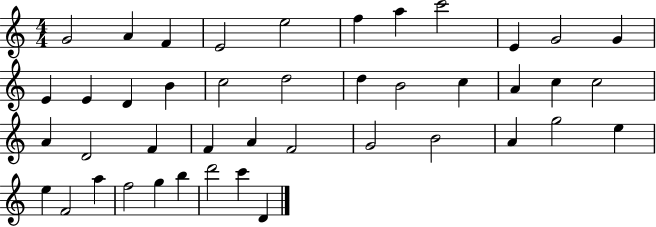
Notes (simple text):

G4/h A4/q F4/q E4/h E5/h F5/q A5/q C6/h E4/q G4/h G4/q E4/q E4/q D4/q B4/q C5/h D5/h D5/q B4/h C5/q A4/q C5/q C5/h A4/q D4/h F4/q F4/q A4/q F4/h G4/h B4/h A4/q G5/h E5/q E5/q F4/h A5/q F5/h G5/q B5/q D6/h C6/q D4/q